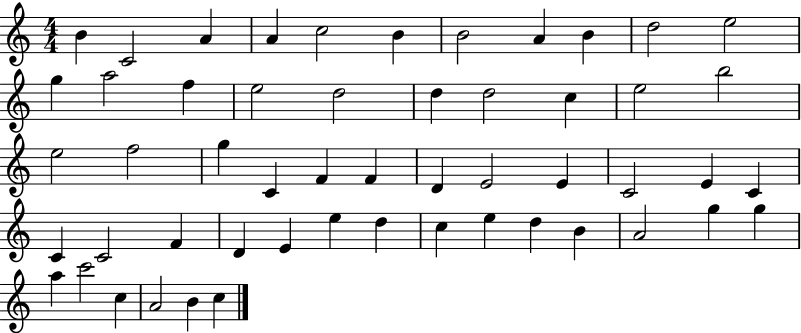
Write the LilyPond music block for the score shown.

{
  \clef treble
  \numericTimeSignature
  \time 4/4
  \key c \major
  b'4 c'2 a'4 | a'4 c''2 b'4 | b'2 a'4 b'4 | d''2 e''2 | \break g''4 a''2 f''4 | e''2 d''2 | d''4 d''2 c''4 | e''2 b''2 | \break e''2 f''2 | g''4 c'4 f'4 f'4 | d'4 e'2 e'4 | c'2 e'4 c'4 | \break c'4 c'2 f'4 | d'4 e'4 e''4 d''4 | c''4 e''4 d''4 b'4 | a'2 g''4 g''4 | \break a''4 c'''2 c''4 | a'2 b'4 c''4 | \bar "|."
}